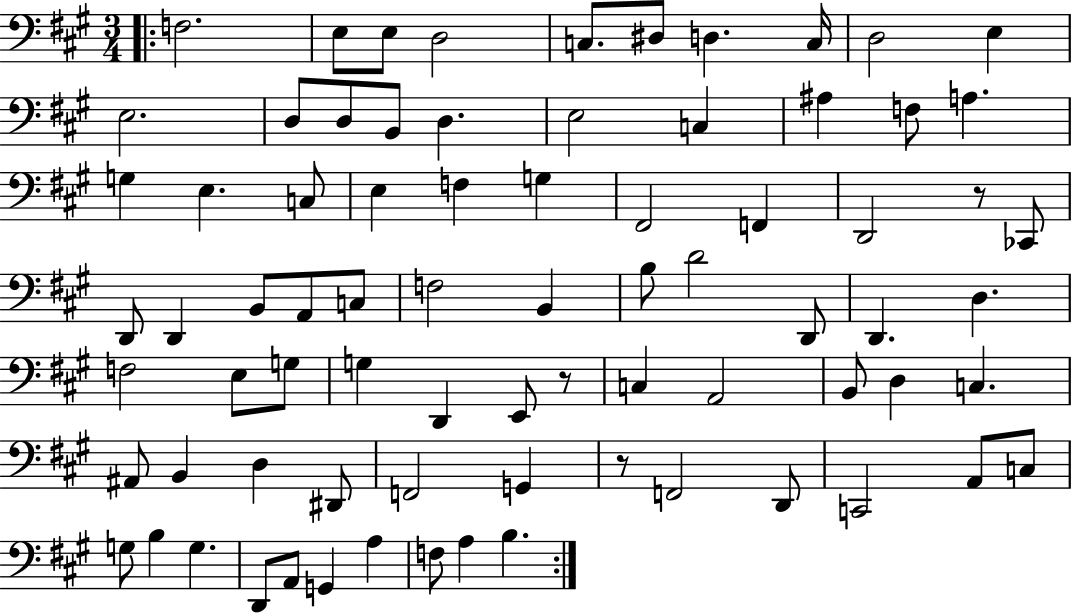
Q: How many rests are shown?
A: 3